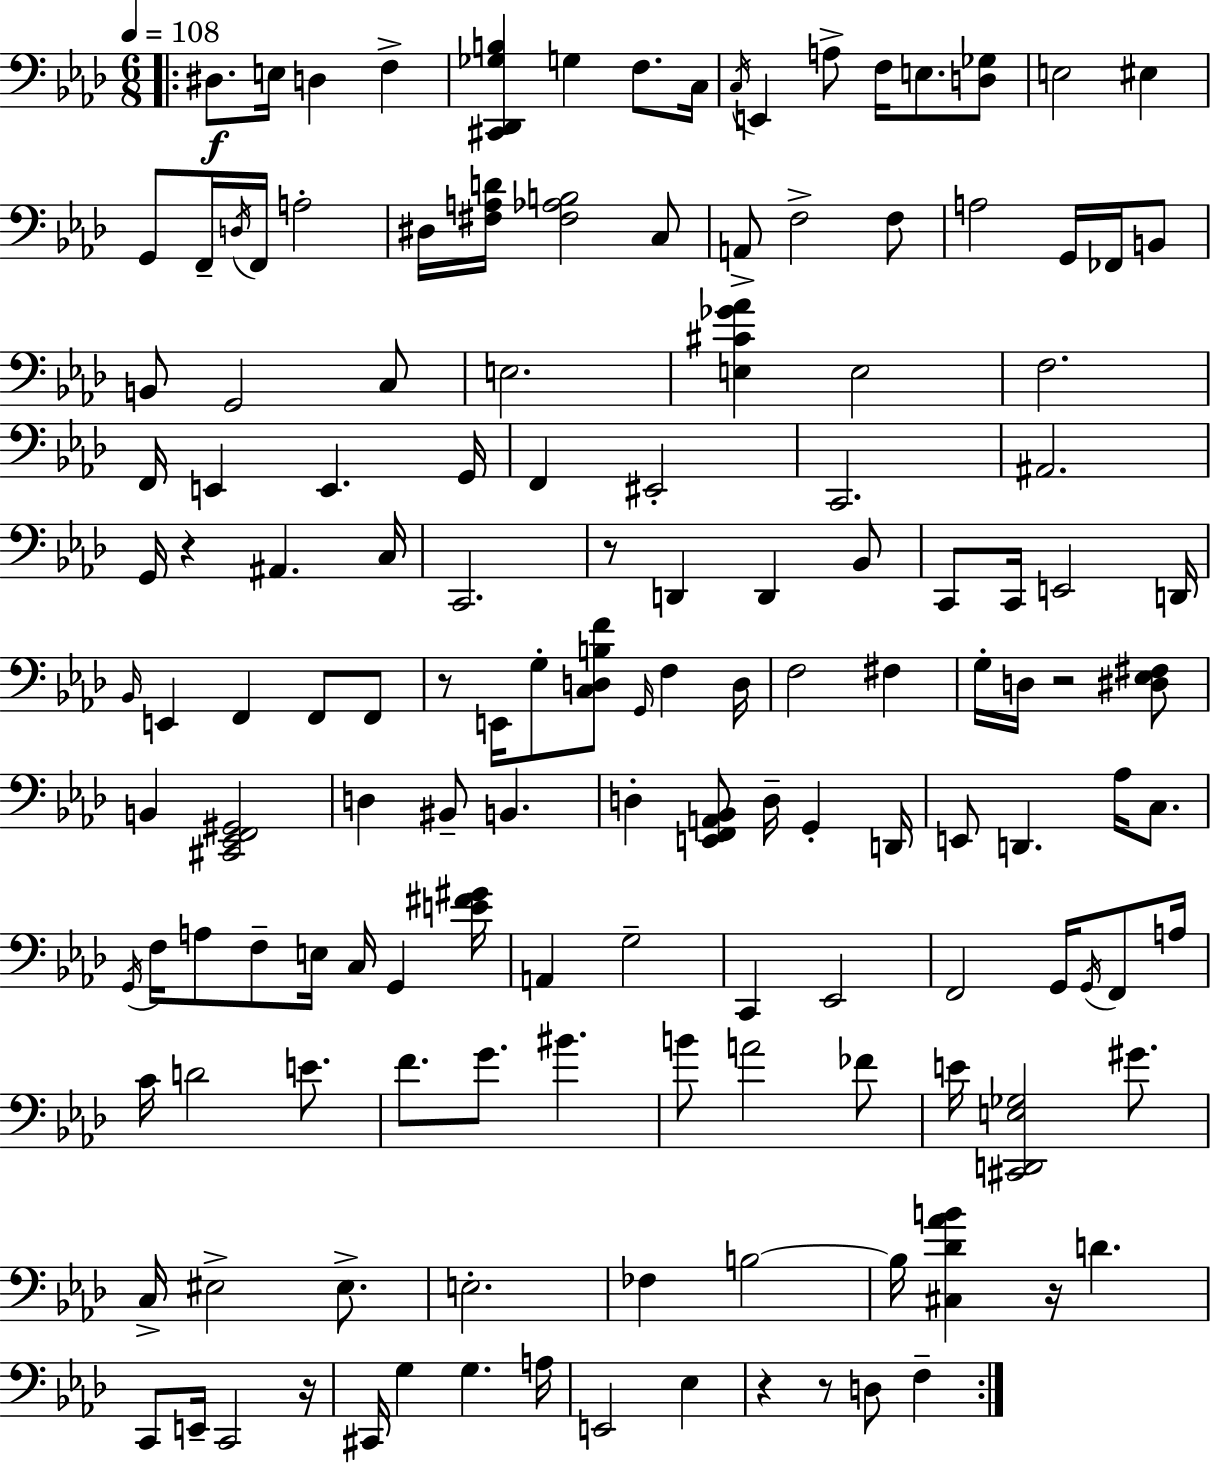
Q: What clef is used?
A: bass